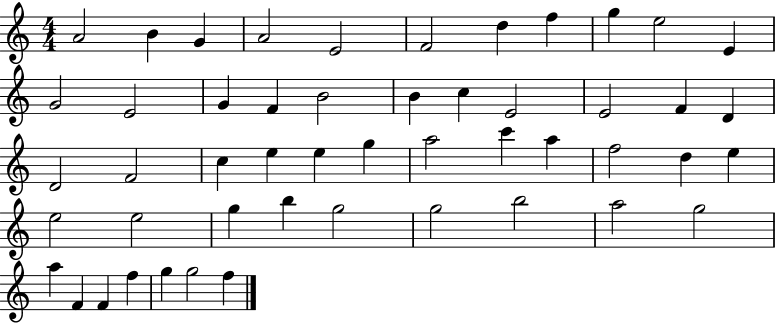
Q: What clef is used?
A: treble